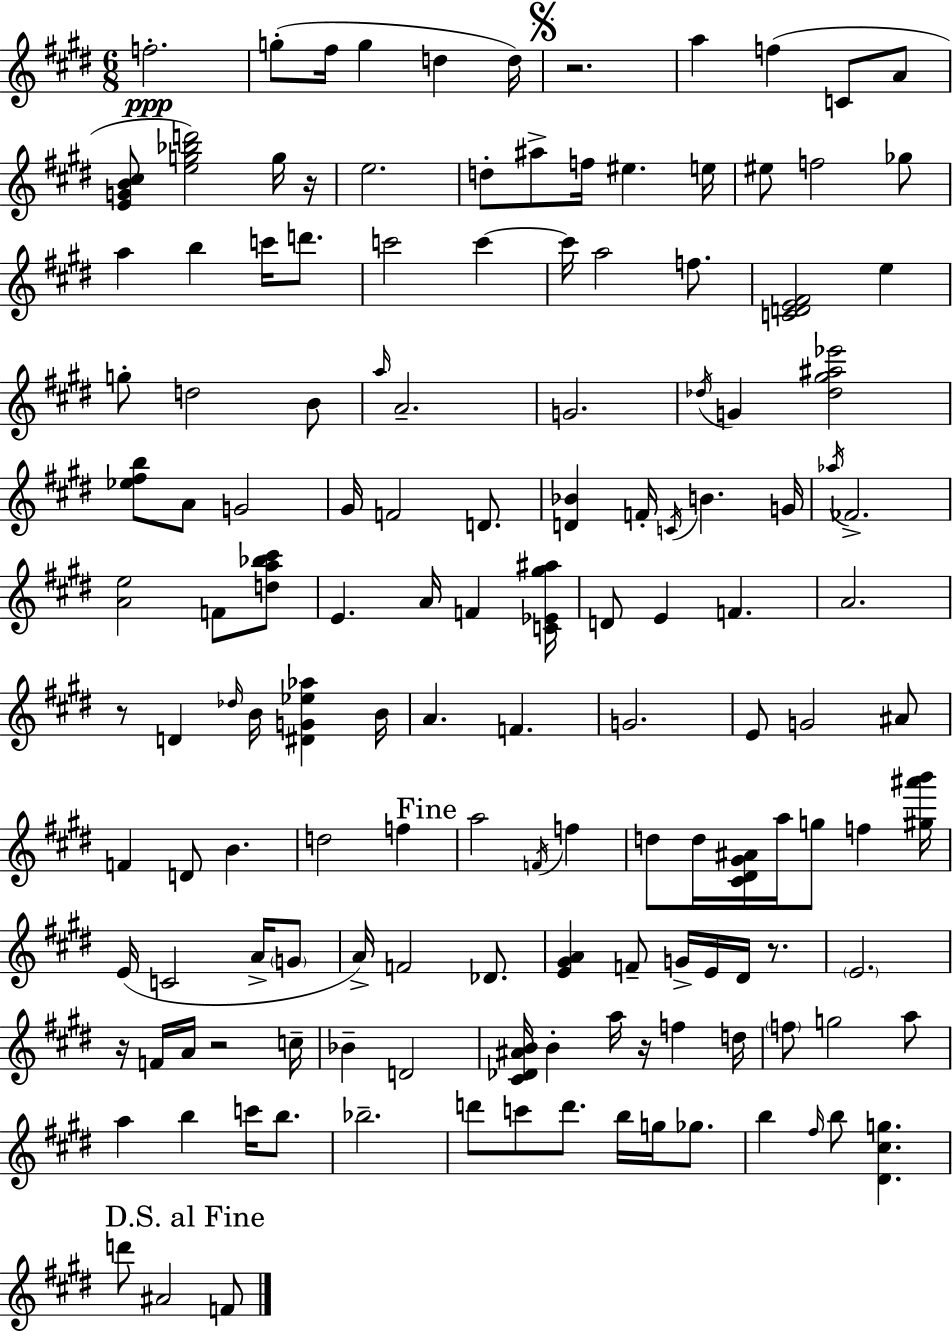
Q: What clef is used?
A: treble